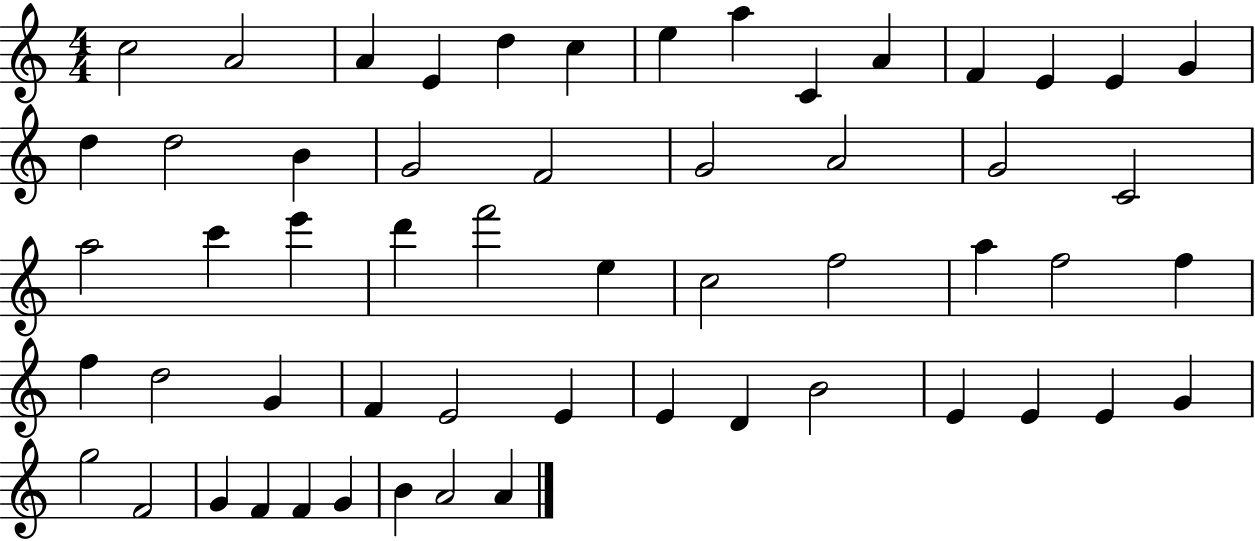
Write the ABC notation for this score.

X:1
T:
M:4/4
L:1/8
K:C
c4 A4 | A2 E2 d2 c2 | e2 a2 C2 A2 | F2 E2 E2 G2 |
d2 d4 B2 | G4 F4 | G4 A4 | G4 C4 |
a4 c'2 e'2 | d'2 f'4 e2 | c4 f4 | a2 f4 f2 |
f2 d4 G2 | F2 E4 E2 | E2 D2 B4 | E2 E2 E2 G2 |
g4 F4 | G2 F2 F2 G2 | B2 A4 A2 |]